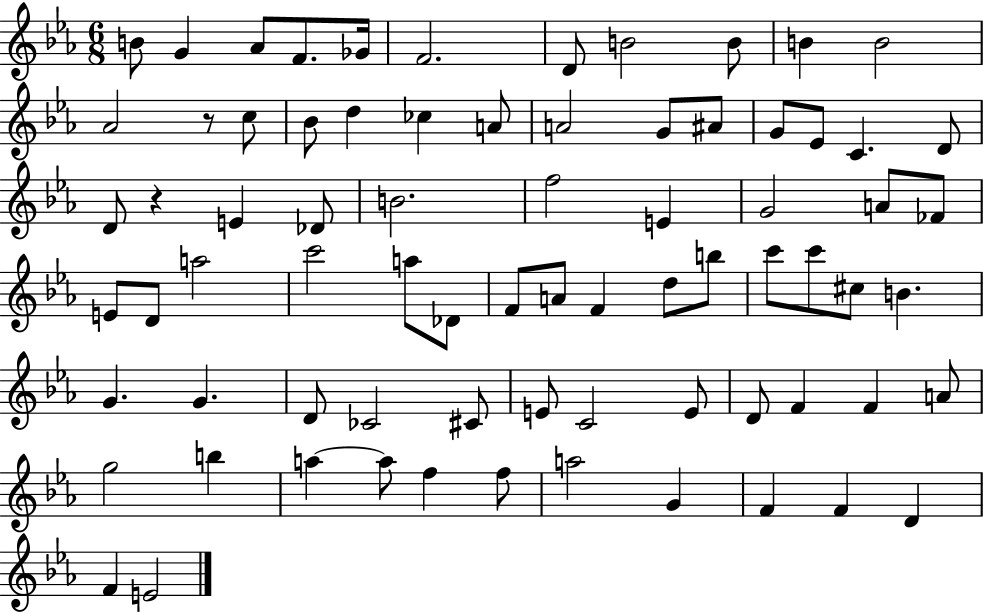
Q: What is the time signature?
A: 6/8